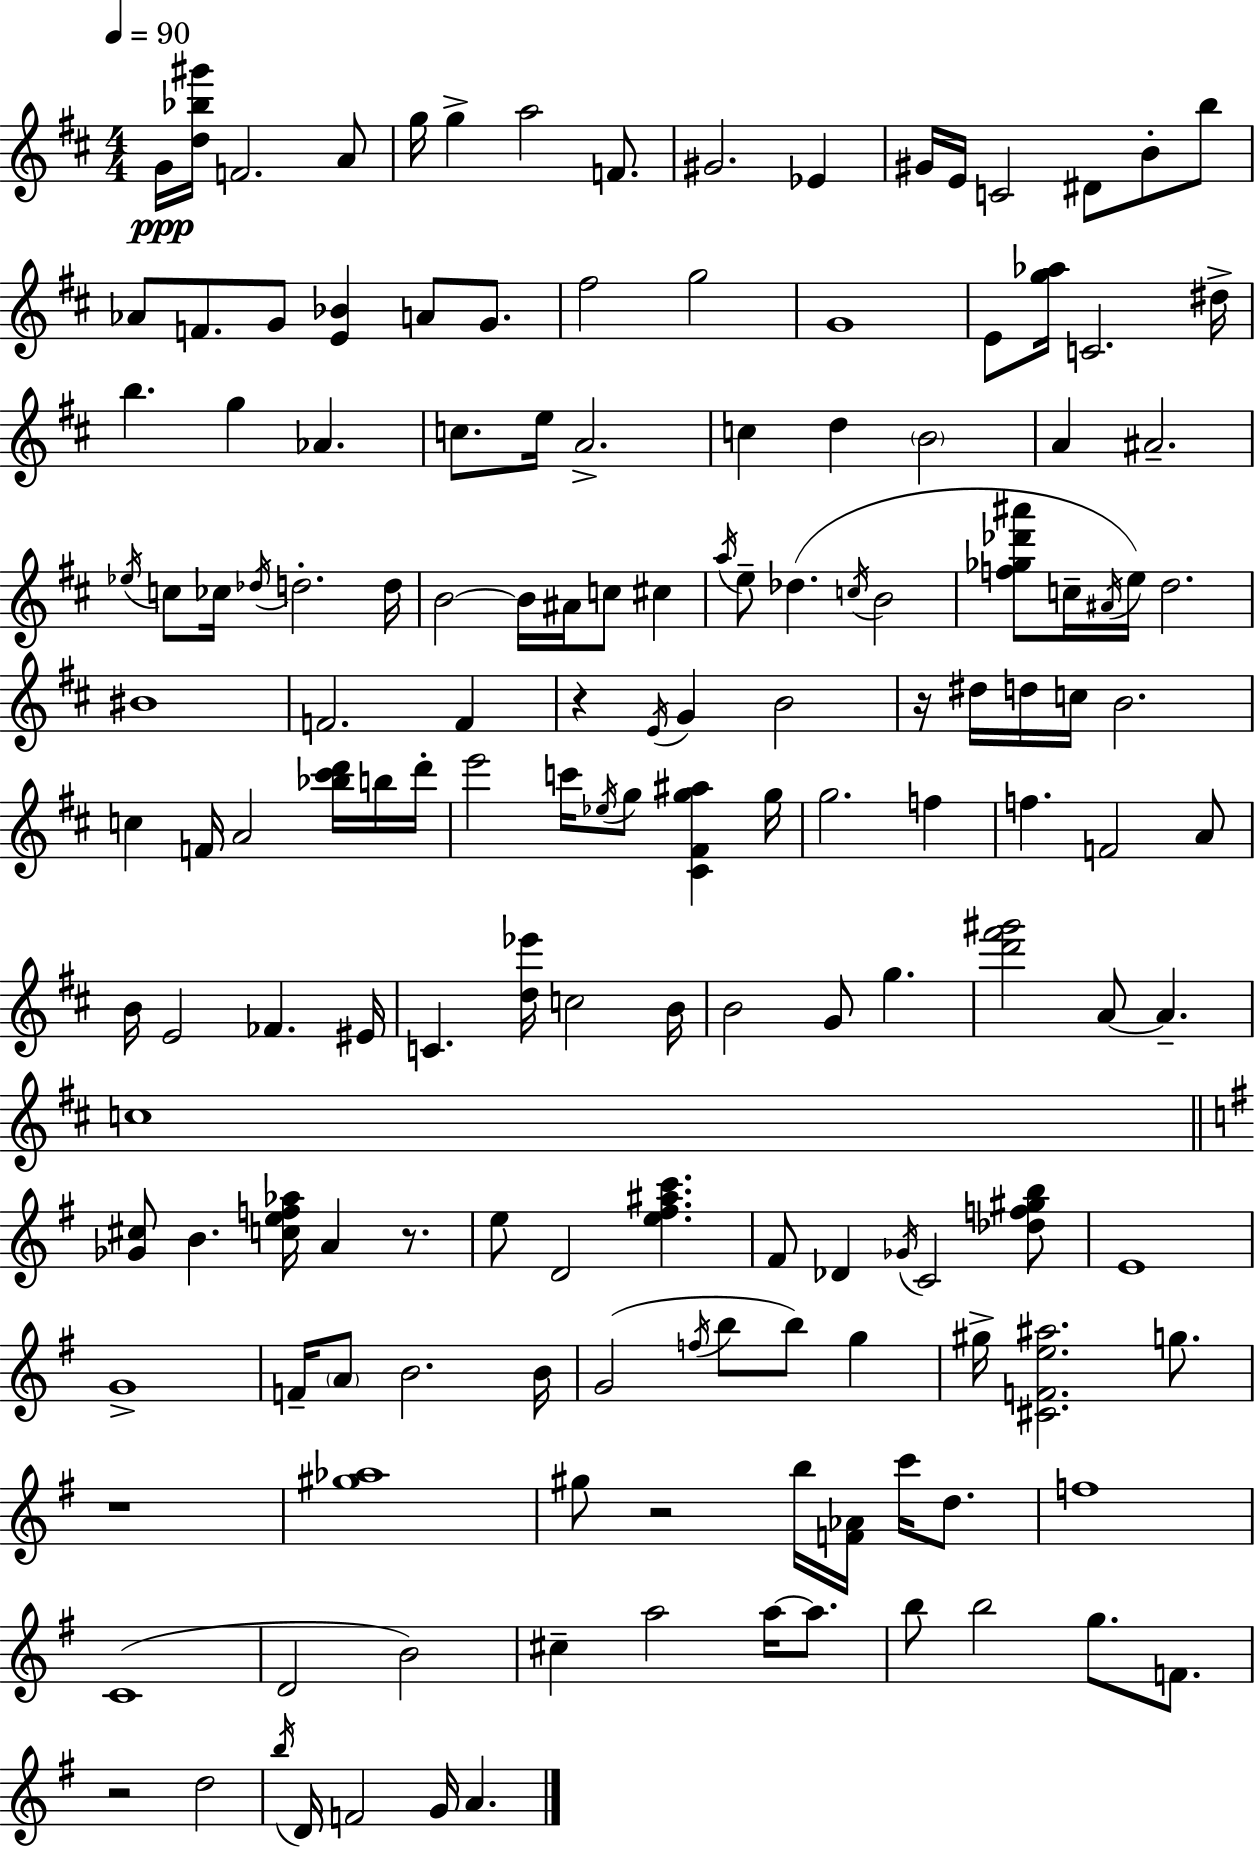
{
  \clef treble
  \numericTimeSignature
  \time 4/4
  \key d \major
  \tempo 4 = 90
  g'16\ppp <d'' bes'' gis'''>16 f'2. a'8 | g''16 g''4-> a''2 f'8. | gis'2. ees'4 | gis'16 e'16 c'2 dis'8 b'8-. b''8 | \break aes'8 f'8. g'8 <e' bes'>4 a'8 g'8. | fis''2 g''2 | g'1 | e'8 <g'' aes''>16 c'2. dis''16-> | \break b''4. g''4 aes'4. | c''8. e''16 a'2.-> | c''4 d''4 \parenthesize b'2 | a'4 ais'2.-- | \break \acciaccatura { ees''16 } c''8 ces''16 \acciaccatura { des''16 } d''2.-. d''16 | b'2~ b'16 ais'16 c''8 cis''4 | \acciaccatura { a''16 } e''8-- des''4.( \acciaccatura { c''16 } b'2 | <f'' ges'' des''' ais'''>8 c''16-- \acciaccatura { ais'16 }) e''16 d''2. | \break bis'1 | f'2. f'4 | r4 \acciaccatura { e'16 } g'4 b'2 | r16 dis''16 d''16 c''16 b'2. | \break c''4 f'16 a'2 <bes'' cis''' d'''>16 b''16 d'''16-. | e'''2 c'''16 \acciaccatura { ees''16 } g''8 <cis' fis' g'' ais''>4 g''16 | g''2. f''4 | f''4. f'2 a'8 | \break b'16 e'2 fes'4. eis'16 | c'4. <d'' ees'''>16 c''2 b'16 | b'2 g'8 g''4. | <d''' fis''' gis'''>2 a'8~ a'4.-- | \break c''1 | \bar "||" \break \key g \major <ges' cis''>8 b'4. <c'' e'' f'' aes''>16 a'4 r8. | e''8 d'2 <e'' fis'' ais'' c'''>4. | fis'8 des'4 \acciaccatura { ges'16 } c'2 <des'' f'' gis'' b''>8 | e'1 | \break g'1-> | f'16-- \parenthesize a'8 b'2. b'16 | g'2( \acciaccatura { f''16 } b''8 b''8) g''4 | gis''16-> <cis' f' e'' ais''>2. g''8. | \break r1 | <gis'' aes''>1 | gis''8 r2 b''16 <f' aes'>16 c'''16 d''8. | f''1 | \break c'1( | d'2 b'2) | cis''4-- a''2 a''16~ a''8. | b''8 b''2 g''8. f'8. | \break r2 d''2 | \acciaccatura { b''16 } d'16 f'2 g'16 a'4. | \bar "|."
}